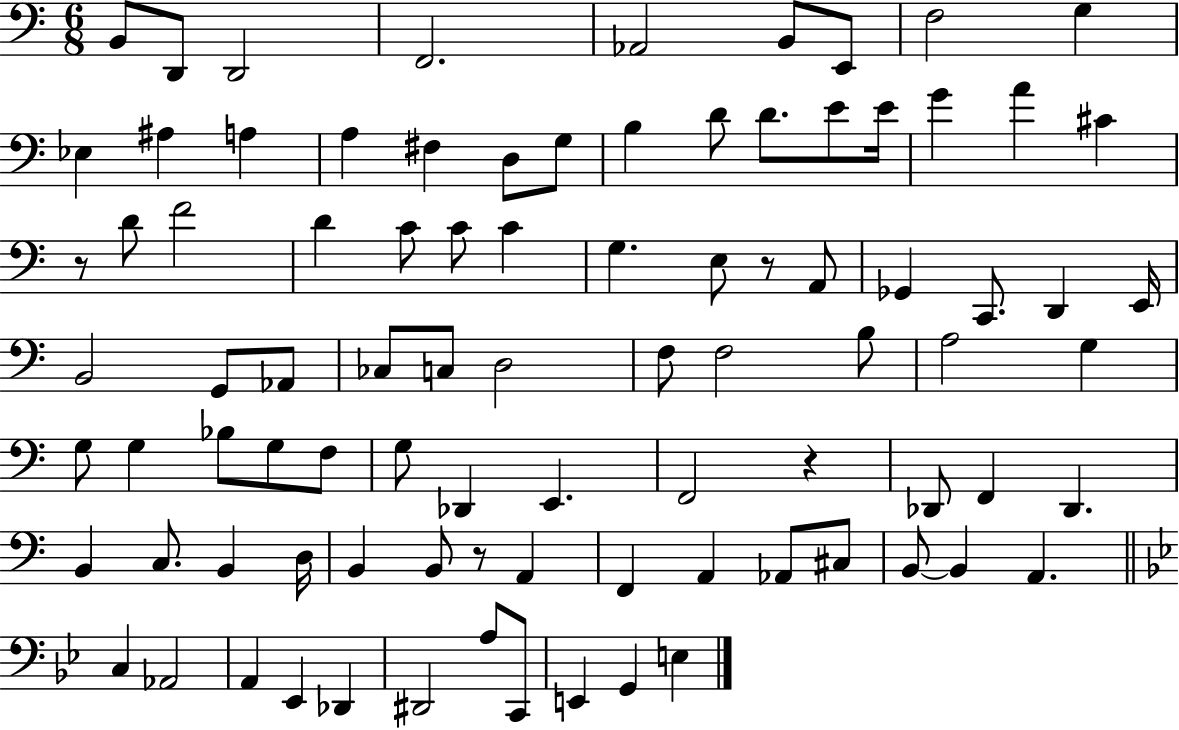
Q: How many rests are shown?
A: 4